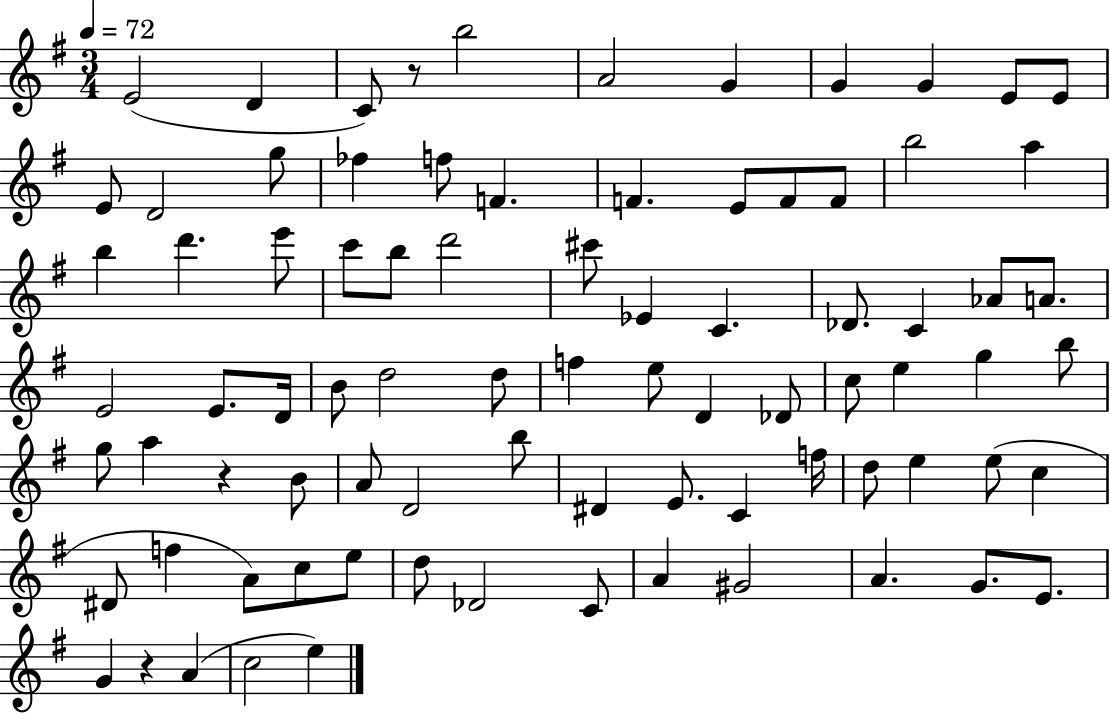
E4/h D4/q C4/e R/e B5/h A4/h G4/q G4/q G4/q E4/e E4/e E4/e D4/h G5/e Fb5/q F5/e F4/q. F4/q. E4/e F4/e F4/e B5/h A5/q B5/q D6/q. E6/e C6/e B5/e D6/h C#6/e Eb4/q C4/q. Db4/e. C4/q Ab4/e A4/e. E4/h E4/e. D4/s B4/e D5/h D5/e F5/q E5/e D4/q Db4/e C5/e E5/q G5/q B5/e G5/e A5/q R/q B4/e A4/e D4/h B5/e D#4/q E4/e. C4/q F5/s D5/e E5/q E5/e C5/q D#4/e F5/q A4/e C5/e E5/e D5/e Db4/h C4/e A4/q G#4/h A4/q. G4/e. E4/e. G4/q R/q A4/q C5/h E5/q